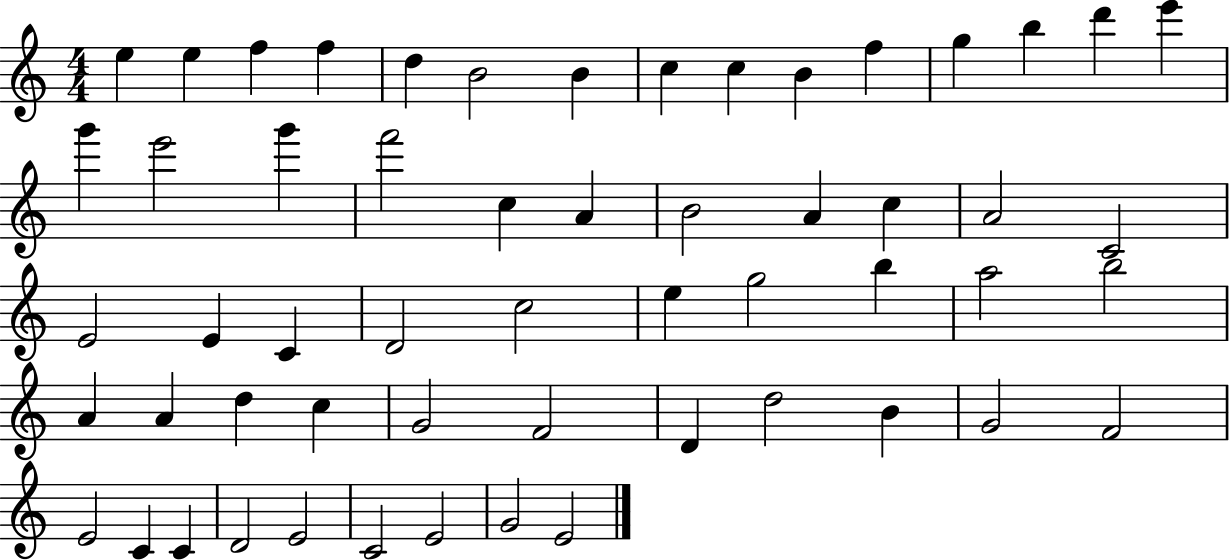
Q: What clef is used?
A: treble